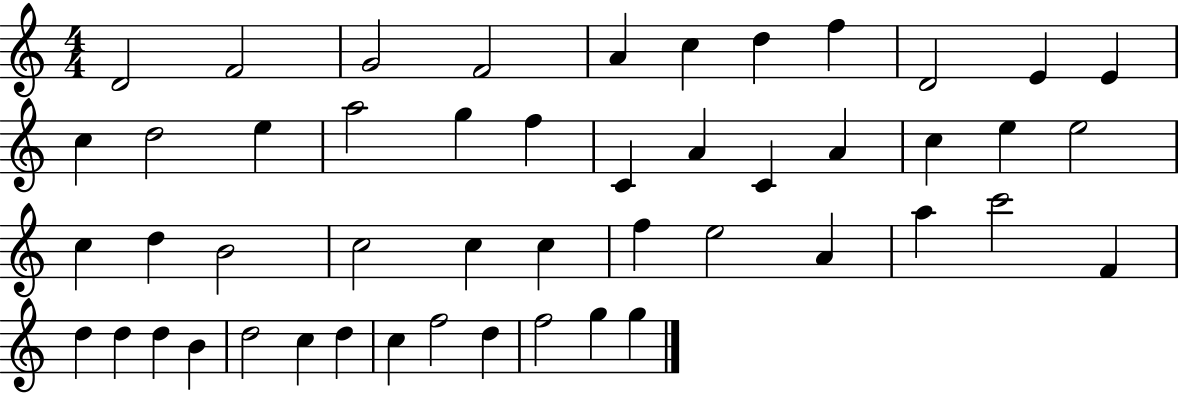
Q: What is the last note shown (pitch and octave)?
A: G5